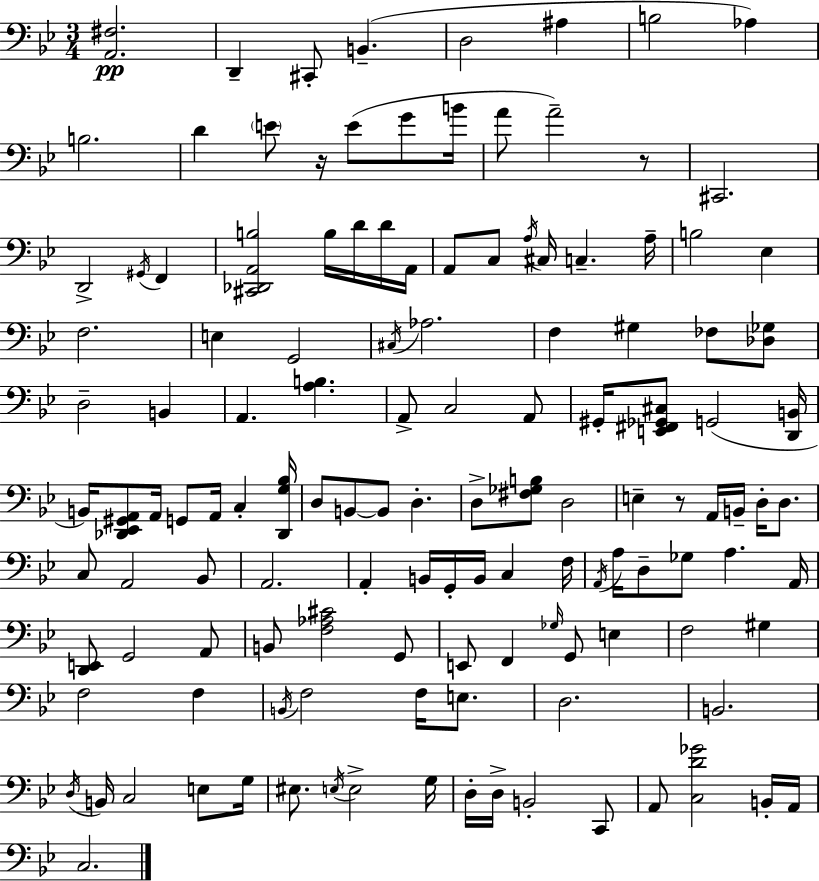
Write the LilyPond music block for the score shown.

{
  \clef bass
  \numericTimeSignature
  \time 3/4
  \key g \minor
  <a, fis>2.\pp | d,4-- cis,8-. b,4.--( | d2 ais4 | b2 aes4) | \break b2. | d'4 \parenthesize e'8 r16 e'8( g'8 b'16 | a'8 a'2--) r8 | cis,2. | \break d,2-> \acciaccatura { gis,16 } f,4 | <cis, des, a, b>2 b16 d'16 d'16 a,16 | a,8 c8 \acciaccatura { a16 } cis16 c4.-- a16-- | b2 ees4 | \break f2. | e4 g,2 | \acciaccatura { cis16 } aes2. | f4 gis4 fes8 <des ges>8 | \break d2-- b,4 | a,4. <a b>4. | a,8-> c2 a,8 | gis,16-. <e, fis, ges, cis>8 g,2( <d, b,>16 | \break b,16) <des, ees, gis, a,>8 a,16 g,8 a,16 c4-. <des, g bes>16 | d8 b,8~ b,8 d4.-. | d8-> <fis ges b>8 d2 | e4-- r8 a,16 b,16-- d16-. d8. | \break c8 a,2 bes,8 | a,2. | a,4-. b,16 g,16-. b,16 c4 f16 | \acciaccatura { a,16 } a16 d8-- ges8 a4. a,16 | \break <d, e,>8 g,2 a,8 | b,8 <f aes cis'>2 g,8 | e,8 f,4 \grace { ges16 } g,8 e4 | f2 gis4 | \break f2 f4 | \acciaccatura { b,16 } f2 f16 e8. | d2. | b,2. | \break \acciaccatura { d16 } b,16 c2 e8 g16 | eis8. \acciaccatura { e16 } e2-> g16 | d16-. d16-> b,2-. c,8 | a,8 <c d' ges'>2 b,16-. a,16 | \break c2. | \bar "|."
}